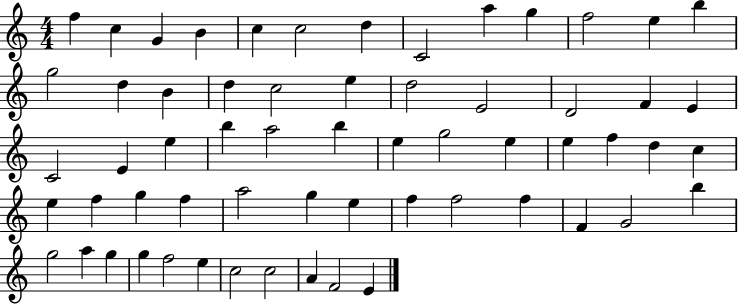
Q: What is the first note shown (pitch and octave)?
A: F5